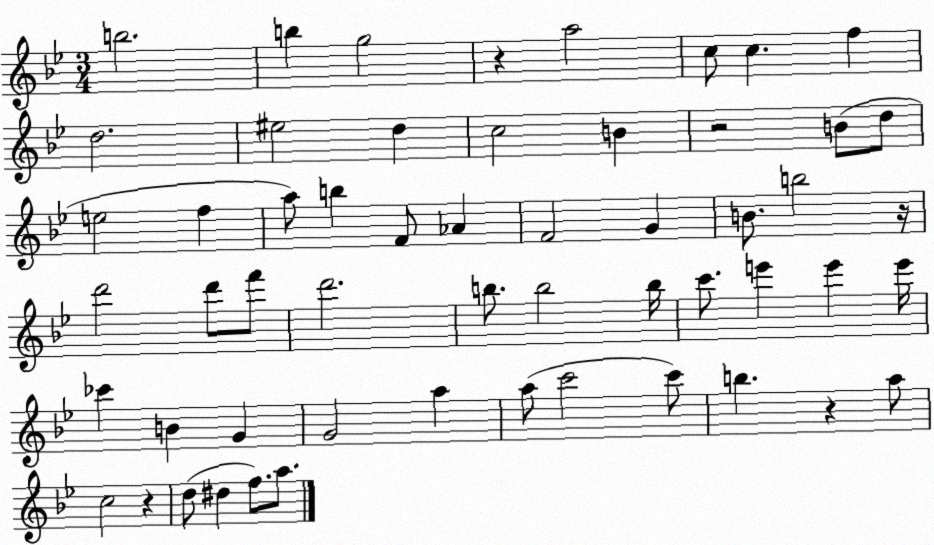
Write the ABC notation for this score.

X:1
T:
M:3/4
L:1/8
K:Bb
=b6 | =b2 g4 | z2 a4 | c c3 f2 |
d6 | ^e4 d2 | c4 =B2 | z4 (=B d |
=e4 f2 | a) =b2 F _A2 | F4 G2 | =B3/2 =b4 z/2 |
d'4 d' f' | d'6 | =b3/2 =b4 =b/2 | c'3/2 =e'2 =e'2 =e'/2 |
_c'2 =B2 G2 | G4 a2 | (a c'4 c') | =b3 z2 a |
c4 z2 | (d ^d2 f3/2) a3/2 |]